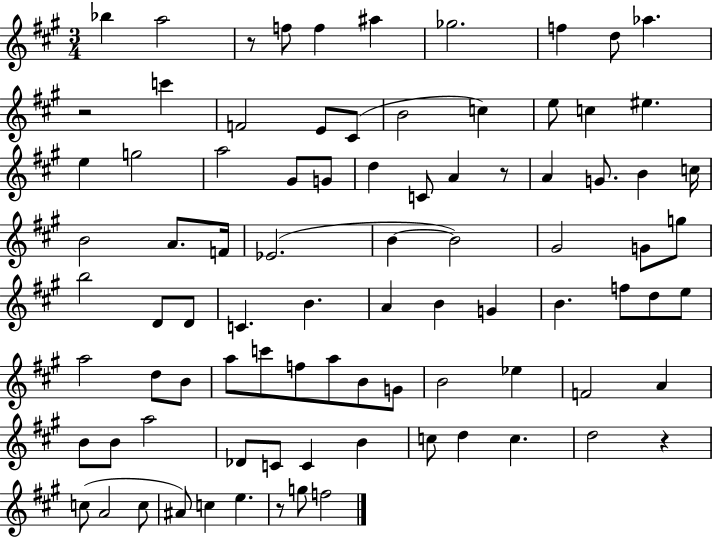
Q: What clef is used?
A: treble